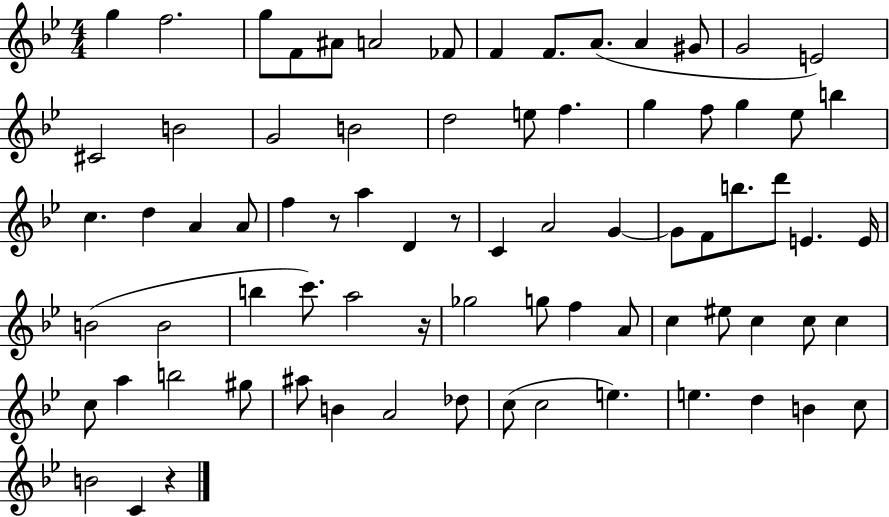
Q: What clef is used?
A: treble